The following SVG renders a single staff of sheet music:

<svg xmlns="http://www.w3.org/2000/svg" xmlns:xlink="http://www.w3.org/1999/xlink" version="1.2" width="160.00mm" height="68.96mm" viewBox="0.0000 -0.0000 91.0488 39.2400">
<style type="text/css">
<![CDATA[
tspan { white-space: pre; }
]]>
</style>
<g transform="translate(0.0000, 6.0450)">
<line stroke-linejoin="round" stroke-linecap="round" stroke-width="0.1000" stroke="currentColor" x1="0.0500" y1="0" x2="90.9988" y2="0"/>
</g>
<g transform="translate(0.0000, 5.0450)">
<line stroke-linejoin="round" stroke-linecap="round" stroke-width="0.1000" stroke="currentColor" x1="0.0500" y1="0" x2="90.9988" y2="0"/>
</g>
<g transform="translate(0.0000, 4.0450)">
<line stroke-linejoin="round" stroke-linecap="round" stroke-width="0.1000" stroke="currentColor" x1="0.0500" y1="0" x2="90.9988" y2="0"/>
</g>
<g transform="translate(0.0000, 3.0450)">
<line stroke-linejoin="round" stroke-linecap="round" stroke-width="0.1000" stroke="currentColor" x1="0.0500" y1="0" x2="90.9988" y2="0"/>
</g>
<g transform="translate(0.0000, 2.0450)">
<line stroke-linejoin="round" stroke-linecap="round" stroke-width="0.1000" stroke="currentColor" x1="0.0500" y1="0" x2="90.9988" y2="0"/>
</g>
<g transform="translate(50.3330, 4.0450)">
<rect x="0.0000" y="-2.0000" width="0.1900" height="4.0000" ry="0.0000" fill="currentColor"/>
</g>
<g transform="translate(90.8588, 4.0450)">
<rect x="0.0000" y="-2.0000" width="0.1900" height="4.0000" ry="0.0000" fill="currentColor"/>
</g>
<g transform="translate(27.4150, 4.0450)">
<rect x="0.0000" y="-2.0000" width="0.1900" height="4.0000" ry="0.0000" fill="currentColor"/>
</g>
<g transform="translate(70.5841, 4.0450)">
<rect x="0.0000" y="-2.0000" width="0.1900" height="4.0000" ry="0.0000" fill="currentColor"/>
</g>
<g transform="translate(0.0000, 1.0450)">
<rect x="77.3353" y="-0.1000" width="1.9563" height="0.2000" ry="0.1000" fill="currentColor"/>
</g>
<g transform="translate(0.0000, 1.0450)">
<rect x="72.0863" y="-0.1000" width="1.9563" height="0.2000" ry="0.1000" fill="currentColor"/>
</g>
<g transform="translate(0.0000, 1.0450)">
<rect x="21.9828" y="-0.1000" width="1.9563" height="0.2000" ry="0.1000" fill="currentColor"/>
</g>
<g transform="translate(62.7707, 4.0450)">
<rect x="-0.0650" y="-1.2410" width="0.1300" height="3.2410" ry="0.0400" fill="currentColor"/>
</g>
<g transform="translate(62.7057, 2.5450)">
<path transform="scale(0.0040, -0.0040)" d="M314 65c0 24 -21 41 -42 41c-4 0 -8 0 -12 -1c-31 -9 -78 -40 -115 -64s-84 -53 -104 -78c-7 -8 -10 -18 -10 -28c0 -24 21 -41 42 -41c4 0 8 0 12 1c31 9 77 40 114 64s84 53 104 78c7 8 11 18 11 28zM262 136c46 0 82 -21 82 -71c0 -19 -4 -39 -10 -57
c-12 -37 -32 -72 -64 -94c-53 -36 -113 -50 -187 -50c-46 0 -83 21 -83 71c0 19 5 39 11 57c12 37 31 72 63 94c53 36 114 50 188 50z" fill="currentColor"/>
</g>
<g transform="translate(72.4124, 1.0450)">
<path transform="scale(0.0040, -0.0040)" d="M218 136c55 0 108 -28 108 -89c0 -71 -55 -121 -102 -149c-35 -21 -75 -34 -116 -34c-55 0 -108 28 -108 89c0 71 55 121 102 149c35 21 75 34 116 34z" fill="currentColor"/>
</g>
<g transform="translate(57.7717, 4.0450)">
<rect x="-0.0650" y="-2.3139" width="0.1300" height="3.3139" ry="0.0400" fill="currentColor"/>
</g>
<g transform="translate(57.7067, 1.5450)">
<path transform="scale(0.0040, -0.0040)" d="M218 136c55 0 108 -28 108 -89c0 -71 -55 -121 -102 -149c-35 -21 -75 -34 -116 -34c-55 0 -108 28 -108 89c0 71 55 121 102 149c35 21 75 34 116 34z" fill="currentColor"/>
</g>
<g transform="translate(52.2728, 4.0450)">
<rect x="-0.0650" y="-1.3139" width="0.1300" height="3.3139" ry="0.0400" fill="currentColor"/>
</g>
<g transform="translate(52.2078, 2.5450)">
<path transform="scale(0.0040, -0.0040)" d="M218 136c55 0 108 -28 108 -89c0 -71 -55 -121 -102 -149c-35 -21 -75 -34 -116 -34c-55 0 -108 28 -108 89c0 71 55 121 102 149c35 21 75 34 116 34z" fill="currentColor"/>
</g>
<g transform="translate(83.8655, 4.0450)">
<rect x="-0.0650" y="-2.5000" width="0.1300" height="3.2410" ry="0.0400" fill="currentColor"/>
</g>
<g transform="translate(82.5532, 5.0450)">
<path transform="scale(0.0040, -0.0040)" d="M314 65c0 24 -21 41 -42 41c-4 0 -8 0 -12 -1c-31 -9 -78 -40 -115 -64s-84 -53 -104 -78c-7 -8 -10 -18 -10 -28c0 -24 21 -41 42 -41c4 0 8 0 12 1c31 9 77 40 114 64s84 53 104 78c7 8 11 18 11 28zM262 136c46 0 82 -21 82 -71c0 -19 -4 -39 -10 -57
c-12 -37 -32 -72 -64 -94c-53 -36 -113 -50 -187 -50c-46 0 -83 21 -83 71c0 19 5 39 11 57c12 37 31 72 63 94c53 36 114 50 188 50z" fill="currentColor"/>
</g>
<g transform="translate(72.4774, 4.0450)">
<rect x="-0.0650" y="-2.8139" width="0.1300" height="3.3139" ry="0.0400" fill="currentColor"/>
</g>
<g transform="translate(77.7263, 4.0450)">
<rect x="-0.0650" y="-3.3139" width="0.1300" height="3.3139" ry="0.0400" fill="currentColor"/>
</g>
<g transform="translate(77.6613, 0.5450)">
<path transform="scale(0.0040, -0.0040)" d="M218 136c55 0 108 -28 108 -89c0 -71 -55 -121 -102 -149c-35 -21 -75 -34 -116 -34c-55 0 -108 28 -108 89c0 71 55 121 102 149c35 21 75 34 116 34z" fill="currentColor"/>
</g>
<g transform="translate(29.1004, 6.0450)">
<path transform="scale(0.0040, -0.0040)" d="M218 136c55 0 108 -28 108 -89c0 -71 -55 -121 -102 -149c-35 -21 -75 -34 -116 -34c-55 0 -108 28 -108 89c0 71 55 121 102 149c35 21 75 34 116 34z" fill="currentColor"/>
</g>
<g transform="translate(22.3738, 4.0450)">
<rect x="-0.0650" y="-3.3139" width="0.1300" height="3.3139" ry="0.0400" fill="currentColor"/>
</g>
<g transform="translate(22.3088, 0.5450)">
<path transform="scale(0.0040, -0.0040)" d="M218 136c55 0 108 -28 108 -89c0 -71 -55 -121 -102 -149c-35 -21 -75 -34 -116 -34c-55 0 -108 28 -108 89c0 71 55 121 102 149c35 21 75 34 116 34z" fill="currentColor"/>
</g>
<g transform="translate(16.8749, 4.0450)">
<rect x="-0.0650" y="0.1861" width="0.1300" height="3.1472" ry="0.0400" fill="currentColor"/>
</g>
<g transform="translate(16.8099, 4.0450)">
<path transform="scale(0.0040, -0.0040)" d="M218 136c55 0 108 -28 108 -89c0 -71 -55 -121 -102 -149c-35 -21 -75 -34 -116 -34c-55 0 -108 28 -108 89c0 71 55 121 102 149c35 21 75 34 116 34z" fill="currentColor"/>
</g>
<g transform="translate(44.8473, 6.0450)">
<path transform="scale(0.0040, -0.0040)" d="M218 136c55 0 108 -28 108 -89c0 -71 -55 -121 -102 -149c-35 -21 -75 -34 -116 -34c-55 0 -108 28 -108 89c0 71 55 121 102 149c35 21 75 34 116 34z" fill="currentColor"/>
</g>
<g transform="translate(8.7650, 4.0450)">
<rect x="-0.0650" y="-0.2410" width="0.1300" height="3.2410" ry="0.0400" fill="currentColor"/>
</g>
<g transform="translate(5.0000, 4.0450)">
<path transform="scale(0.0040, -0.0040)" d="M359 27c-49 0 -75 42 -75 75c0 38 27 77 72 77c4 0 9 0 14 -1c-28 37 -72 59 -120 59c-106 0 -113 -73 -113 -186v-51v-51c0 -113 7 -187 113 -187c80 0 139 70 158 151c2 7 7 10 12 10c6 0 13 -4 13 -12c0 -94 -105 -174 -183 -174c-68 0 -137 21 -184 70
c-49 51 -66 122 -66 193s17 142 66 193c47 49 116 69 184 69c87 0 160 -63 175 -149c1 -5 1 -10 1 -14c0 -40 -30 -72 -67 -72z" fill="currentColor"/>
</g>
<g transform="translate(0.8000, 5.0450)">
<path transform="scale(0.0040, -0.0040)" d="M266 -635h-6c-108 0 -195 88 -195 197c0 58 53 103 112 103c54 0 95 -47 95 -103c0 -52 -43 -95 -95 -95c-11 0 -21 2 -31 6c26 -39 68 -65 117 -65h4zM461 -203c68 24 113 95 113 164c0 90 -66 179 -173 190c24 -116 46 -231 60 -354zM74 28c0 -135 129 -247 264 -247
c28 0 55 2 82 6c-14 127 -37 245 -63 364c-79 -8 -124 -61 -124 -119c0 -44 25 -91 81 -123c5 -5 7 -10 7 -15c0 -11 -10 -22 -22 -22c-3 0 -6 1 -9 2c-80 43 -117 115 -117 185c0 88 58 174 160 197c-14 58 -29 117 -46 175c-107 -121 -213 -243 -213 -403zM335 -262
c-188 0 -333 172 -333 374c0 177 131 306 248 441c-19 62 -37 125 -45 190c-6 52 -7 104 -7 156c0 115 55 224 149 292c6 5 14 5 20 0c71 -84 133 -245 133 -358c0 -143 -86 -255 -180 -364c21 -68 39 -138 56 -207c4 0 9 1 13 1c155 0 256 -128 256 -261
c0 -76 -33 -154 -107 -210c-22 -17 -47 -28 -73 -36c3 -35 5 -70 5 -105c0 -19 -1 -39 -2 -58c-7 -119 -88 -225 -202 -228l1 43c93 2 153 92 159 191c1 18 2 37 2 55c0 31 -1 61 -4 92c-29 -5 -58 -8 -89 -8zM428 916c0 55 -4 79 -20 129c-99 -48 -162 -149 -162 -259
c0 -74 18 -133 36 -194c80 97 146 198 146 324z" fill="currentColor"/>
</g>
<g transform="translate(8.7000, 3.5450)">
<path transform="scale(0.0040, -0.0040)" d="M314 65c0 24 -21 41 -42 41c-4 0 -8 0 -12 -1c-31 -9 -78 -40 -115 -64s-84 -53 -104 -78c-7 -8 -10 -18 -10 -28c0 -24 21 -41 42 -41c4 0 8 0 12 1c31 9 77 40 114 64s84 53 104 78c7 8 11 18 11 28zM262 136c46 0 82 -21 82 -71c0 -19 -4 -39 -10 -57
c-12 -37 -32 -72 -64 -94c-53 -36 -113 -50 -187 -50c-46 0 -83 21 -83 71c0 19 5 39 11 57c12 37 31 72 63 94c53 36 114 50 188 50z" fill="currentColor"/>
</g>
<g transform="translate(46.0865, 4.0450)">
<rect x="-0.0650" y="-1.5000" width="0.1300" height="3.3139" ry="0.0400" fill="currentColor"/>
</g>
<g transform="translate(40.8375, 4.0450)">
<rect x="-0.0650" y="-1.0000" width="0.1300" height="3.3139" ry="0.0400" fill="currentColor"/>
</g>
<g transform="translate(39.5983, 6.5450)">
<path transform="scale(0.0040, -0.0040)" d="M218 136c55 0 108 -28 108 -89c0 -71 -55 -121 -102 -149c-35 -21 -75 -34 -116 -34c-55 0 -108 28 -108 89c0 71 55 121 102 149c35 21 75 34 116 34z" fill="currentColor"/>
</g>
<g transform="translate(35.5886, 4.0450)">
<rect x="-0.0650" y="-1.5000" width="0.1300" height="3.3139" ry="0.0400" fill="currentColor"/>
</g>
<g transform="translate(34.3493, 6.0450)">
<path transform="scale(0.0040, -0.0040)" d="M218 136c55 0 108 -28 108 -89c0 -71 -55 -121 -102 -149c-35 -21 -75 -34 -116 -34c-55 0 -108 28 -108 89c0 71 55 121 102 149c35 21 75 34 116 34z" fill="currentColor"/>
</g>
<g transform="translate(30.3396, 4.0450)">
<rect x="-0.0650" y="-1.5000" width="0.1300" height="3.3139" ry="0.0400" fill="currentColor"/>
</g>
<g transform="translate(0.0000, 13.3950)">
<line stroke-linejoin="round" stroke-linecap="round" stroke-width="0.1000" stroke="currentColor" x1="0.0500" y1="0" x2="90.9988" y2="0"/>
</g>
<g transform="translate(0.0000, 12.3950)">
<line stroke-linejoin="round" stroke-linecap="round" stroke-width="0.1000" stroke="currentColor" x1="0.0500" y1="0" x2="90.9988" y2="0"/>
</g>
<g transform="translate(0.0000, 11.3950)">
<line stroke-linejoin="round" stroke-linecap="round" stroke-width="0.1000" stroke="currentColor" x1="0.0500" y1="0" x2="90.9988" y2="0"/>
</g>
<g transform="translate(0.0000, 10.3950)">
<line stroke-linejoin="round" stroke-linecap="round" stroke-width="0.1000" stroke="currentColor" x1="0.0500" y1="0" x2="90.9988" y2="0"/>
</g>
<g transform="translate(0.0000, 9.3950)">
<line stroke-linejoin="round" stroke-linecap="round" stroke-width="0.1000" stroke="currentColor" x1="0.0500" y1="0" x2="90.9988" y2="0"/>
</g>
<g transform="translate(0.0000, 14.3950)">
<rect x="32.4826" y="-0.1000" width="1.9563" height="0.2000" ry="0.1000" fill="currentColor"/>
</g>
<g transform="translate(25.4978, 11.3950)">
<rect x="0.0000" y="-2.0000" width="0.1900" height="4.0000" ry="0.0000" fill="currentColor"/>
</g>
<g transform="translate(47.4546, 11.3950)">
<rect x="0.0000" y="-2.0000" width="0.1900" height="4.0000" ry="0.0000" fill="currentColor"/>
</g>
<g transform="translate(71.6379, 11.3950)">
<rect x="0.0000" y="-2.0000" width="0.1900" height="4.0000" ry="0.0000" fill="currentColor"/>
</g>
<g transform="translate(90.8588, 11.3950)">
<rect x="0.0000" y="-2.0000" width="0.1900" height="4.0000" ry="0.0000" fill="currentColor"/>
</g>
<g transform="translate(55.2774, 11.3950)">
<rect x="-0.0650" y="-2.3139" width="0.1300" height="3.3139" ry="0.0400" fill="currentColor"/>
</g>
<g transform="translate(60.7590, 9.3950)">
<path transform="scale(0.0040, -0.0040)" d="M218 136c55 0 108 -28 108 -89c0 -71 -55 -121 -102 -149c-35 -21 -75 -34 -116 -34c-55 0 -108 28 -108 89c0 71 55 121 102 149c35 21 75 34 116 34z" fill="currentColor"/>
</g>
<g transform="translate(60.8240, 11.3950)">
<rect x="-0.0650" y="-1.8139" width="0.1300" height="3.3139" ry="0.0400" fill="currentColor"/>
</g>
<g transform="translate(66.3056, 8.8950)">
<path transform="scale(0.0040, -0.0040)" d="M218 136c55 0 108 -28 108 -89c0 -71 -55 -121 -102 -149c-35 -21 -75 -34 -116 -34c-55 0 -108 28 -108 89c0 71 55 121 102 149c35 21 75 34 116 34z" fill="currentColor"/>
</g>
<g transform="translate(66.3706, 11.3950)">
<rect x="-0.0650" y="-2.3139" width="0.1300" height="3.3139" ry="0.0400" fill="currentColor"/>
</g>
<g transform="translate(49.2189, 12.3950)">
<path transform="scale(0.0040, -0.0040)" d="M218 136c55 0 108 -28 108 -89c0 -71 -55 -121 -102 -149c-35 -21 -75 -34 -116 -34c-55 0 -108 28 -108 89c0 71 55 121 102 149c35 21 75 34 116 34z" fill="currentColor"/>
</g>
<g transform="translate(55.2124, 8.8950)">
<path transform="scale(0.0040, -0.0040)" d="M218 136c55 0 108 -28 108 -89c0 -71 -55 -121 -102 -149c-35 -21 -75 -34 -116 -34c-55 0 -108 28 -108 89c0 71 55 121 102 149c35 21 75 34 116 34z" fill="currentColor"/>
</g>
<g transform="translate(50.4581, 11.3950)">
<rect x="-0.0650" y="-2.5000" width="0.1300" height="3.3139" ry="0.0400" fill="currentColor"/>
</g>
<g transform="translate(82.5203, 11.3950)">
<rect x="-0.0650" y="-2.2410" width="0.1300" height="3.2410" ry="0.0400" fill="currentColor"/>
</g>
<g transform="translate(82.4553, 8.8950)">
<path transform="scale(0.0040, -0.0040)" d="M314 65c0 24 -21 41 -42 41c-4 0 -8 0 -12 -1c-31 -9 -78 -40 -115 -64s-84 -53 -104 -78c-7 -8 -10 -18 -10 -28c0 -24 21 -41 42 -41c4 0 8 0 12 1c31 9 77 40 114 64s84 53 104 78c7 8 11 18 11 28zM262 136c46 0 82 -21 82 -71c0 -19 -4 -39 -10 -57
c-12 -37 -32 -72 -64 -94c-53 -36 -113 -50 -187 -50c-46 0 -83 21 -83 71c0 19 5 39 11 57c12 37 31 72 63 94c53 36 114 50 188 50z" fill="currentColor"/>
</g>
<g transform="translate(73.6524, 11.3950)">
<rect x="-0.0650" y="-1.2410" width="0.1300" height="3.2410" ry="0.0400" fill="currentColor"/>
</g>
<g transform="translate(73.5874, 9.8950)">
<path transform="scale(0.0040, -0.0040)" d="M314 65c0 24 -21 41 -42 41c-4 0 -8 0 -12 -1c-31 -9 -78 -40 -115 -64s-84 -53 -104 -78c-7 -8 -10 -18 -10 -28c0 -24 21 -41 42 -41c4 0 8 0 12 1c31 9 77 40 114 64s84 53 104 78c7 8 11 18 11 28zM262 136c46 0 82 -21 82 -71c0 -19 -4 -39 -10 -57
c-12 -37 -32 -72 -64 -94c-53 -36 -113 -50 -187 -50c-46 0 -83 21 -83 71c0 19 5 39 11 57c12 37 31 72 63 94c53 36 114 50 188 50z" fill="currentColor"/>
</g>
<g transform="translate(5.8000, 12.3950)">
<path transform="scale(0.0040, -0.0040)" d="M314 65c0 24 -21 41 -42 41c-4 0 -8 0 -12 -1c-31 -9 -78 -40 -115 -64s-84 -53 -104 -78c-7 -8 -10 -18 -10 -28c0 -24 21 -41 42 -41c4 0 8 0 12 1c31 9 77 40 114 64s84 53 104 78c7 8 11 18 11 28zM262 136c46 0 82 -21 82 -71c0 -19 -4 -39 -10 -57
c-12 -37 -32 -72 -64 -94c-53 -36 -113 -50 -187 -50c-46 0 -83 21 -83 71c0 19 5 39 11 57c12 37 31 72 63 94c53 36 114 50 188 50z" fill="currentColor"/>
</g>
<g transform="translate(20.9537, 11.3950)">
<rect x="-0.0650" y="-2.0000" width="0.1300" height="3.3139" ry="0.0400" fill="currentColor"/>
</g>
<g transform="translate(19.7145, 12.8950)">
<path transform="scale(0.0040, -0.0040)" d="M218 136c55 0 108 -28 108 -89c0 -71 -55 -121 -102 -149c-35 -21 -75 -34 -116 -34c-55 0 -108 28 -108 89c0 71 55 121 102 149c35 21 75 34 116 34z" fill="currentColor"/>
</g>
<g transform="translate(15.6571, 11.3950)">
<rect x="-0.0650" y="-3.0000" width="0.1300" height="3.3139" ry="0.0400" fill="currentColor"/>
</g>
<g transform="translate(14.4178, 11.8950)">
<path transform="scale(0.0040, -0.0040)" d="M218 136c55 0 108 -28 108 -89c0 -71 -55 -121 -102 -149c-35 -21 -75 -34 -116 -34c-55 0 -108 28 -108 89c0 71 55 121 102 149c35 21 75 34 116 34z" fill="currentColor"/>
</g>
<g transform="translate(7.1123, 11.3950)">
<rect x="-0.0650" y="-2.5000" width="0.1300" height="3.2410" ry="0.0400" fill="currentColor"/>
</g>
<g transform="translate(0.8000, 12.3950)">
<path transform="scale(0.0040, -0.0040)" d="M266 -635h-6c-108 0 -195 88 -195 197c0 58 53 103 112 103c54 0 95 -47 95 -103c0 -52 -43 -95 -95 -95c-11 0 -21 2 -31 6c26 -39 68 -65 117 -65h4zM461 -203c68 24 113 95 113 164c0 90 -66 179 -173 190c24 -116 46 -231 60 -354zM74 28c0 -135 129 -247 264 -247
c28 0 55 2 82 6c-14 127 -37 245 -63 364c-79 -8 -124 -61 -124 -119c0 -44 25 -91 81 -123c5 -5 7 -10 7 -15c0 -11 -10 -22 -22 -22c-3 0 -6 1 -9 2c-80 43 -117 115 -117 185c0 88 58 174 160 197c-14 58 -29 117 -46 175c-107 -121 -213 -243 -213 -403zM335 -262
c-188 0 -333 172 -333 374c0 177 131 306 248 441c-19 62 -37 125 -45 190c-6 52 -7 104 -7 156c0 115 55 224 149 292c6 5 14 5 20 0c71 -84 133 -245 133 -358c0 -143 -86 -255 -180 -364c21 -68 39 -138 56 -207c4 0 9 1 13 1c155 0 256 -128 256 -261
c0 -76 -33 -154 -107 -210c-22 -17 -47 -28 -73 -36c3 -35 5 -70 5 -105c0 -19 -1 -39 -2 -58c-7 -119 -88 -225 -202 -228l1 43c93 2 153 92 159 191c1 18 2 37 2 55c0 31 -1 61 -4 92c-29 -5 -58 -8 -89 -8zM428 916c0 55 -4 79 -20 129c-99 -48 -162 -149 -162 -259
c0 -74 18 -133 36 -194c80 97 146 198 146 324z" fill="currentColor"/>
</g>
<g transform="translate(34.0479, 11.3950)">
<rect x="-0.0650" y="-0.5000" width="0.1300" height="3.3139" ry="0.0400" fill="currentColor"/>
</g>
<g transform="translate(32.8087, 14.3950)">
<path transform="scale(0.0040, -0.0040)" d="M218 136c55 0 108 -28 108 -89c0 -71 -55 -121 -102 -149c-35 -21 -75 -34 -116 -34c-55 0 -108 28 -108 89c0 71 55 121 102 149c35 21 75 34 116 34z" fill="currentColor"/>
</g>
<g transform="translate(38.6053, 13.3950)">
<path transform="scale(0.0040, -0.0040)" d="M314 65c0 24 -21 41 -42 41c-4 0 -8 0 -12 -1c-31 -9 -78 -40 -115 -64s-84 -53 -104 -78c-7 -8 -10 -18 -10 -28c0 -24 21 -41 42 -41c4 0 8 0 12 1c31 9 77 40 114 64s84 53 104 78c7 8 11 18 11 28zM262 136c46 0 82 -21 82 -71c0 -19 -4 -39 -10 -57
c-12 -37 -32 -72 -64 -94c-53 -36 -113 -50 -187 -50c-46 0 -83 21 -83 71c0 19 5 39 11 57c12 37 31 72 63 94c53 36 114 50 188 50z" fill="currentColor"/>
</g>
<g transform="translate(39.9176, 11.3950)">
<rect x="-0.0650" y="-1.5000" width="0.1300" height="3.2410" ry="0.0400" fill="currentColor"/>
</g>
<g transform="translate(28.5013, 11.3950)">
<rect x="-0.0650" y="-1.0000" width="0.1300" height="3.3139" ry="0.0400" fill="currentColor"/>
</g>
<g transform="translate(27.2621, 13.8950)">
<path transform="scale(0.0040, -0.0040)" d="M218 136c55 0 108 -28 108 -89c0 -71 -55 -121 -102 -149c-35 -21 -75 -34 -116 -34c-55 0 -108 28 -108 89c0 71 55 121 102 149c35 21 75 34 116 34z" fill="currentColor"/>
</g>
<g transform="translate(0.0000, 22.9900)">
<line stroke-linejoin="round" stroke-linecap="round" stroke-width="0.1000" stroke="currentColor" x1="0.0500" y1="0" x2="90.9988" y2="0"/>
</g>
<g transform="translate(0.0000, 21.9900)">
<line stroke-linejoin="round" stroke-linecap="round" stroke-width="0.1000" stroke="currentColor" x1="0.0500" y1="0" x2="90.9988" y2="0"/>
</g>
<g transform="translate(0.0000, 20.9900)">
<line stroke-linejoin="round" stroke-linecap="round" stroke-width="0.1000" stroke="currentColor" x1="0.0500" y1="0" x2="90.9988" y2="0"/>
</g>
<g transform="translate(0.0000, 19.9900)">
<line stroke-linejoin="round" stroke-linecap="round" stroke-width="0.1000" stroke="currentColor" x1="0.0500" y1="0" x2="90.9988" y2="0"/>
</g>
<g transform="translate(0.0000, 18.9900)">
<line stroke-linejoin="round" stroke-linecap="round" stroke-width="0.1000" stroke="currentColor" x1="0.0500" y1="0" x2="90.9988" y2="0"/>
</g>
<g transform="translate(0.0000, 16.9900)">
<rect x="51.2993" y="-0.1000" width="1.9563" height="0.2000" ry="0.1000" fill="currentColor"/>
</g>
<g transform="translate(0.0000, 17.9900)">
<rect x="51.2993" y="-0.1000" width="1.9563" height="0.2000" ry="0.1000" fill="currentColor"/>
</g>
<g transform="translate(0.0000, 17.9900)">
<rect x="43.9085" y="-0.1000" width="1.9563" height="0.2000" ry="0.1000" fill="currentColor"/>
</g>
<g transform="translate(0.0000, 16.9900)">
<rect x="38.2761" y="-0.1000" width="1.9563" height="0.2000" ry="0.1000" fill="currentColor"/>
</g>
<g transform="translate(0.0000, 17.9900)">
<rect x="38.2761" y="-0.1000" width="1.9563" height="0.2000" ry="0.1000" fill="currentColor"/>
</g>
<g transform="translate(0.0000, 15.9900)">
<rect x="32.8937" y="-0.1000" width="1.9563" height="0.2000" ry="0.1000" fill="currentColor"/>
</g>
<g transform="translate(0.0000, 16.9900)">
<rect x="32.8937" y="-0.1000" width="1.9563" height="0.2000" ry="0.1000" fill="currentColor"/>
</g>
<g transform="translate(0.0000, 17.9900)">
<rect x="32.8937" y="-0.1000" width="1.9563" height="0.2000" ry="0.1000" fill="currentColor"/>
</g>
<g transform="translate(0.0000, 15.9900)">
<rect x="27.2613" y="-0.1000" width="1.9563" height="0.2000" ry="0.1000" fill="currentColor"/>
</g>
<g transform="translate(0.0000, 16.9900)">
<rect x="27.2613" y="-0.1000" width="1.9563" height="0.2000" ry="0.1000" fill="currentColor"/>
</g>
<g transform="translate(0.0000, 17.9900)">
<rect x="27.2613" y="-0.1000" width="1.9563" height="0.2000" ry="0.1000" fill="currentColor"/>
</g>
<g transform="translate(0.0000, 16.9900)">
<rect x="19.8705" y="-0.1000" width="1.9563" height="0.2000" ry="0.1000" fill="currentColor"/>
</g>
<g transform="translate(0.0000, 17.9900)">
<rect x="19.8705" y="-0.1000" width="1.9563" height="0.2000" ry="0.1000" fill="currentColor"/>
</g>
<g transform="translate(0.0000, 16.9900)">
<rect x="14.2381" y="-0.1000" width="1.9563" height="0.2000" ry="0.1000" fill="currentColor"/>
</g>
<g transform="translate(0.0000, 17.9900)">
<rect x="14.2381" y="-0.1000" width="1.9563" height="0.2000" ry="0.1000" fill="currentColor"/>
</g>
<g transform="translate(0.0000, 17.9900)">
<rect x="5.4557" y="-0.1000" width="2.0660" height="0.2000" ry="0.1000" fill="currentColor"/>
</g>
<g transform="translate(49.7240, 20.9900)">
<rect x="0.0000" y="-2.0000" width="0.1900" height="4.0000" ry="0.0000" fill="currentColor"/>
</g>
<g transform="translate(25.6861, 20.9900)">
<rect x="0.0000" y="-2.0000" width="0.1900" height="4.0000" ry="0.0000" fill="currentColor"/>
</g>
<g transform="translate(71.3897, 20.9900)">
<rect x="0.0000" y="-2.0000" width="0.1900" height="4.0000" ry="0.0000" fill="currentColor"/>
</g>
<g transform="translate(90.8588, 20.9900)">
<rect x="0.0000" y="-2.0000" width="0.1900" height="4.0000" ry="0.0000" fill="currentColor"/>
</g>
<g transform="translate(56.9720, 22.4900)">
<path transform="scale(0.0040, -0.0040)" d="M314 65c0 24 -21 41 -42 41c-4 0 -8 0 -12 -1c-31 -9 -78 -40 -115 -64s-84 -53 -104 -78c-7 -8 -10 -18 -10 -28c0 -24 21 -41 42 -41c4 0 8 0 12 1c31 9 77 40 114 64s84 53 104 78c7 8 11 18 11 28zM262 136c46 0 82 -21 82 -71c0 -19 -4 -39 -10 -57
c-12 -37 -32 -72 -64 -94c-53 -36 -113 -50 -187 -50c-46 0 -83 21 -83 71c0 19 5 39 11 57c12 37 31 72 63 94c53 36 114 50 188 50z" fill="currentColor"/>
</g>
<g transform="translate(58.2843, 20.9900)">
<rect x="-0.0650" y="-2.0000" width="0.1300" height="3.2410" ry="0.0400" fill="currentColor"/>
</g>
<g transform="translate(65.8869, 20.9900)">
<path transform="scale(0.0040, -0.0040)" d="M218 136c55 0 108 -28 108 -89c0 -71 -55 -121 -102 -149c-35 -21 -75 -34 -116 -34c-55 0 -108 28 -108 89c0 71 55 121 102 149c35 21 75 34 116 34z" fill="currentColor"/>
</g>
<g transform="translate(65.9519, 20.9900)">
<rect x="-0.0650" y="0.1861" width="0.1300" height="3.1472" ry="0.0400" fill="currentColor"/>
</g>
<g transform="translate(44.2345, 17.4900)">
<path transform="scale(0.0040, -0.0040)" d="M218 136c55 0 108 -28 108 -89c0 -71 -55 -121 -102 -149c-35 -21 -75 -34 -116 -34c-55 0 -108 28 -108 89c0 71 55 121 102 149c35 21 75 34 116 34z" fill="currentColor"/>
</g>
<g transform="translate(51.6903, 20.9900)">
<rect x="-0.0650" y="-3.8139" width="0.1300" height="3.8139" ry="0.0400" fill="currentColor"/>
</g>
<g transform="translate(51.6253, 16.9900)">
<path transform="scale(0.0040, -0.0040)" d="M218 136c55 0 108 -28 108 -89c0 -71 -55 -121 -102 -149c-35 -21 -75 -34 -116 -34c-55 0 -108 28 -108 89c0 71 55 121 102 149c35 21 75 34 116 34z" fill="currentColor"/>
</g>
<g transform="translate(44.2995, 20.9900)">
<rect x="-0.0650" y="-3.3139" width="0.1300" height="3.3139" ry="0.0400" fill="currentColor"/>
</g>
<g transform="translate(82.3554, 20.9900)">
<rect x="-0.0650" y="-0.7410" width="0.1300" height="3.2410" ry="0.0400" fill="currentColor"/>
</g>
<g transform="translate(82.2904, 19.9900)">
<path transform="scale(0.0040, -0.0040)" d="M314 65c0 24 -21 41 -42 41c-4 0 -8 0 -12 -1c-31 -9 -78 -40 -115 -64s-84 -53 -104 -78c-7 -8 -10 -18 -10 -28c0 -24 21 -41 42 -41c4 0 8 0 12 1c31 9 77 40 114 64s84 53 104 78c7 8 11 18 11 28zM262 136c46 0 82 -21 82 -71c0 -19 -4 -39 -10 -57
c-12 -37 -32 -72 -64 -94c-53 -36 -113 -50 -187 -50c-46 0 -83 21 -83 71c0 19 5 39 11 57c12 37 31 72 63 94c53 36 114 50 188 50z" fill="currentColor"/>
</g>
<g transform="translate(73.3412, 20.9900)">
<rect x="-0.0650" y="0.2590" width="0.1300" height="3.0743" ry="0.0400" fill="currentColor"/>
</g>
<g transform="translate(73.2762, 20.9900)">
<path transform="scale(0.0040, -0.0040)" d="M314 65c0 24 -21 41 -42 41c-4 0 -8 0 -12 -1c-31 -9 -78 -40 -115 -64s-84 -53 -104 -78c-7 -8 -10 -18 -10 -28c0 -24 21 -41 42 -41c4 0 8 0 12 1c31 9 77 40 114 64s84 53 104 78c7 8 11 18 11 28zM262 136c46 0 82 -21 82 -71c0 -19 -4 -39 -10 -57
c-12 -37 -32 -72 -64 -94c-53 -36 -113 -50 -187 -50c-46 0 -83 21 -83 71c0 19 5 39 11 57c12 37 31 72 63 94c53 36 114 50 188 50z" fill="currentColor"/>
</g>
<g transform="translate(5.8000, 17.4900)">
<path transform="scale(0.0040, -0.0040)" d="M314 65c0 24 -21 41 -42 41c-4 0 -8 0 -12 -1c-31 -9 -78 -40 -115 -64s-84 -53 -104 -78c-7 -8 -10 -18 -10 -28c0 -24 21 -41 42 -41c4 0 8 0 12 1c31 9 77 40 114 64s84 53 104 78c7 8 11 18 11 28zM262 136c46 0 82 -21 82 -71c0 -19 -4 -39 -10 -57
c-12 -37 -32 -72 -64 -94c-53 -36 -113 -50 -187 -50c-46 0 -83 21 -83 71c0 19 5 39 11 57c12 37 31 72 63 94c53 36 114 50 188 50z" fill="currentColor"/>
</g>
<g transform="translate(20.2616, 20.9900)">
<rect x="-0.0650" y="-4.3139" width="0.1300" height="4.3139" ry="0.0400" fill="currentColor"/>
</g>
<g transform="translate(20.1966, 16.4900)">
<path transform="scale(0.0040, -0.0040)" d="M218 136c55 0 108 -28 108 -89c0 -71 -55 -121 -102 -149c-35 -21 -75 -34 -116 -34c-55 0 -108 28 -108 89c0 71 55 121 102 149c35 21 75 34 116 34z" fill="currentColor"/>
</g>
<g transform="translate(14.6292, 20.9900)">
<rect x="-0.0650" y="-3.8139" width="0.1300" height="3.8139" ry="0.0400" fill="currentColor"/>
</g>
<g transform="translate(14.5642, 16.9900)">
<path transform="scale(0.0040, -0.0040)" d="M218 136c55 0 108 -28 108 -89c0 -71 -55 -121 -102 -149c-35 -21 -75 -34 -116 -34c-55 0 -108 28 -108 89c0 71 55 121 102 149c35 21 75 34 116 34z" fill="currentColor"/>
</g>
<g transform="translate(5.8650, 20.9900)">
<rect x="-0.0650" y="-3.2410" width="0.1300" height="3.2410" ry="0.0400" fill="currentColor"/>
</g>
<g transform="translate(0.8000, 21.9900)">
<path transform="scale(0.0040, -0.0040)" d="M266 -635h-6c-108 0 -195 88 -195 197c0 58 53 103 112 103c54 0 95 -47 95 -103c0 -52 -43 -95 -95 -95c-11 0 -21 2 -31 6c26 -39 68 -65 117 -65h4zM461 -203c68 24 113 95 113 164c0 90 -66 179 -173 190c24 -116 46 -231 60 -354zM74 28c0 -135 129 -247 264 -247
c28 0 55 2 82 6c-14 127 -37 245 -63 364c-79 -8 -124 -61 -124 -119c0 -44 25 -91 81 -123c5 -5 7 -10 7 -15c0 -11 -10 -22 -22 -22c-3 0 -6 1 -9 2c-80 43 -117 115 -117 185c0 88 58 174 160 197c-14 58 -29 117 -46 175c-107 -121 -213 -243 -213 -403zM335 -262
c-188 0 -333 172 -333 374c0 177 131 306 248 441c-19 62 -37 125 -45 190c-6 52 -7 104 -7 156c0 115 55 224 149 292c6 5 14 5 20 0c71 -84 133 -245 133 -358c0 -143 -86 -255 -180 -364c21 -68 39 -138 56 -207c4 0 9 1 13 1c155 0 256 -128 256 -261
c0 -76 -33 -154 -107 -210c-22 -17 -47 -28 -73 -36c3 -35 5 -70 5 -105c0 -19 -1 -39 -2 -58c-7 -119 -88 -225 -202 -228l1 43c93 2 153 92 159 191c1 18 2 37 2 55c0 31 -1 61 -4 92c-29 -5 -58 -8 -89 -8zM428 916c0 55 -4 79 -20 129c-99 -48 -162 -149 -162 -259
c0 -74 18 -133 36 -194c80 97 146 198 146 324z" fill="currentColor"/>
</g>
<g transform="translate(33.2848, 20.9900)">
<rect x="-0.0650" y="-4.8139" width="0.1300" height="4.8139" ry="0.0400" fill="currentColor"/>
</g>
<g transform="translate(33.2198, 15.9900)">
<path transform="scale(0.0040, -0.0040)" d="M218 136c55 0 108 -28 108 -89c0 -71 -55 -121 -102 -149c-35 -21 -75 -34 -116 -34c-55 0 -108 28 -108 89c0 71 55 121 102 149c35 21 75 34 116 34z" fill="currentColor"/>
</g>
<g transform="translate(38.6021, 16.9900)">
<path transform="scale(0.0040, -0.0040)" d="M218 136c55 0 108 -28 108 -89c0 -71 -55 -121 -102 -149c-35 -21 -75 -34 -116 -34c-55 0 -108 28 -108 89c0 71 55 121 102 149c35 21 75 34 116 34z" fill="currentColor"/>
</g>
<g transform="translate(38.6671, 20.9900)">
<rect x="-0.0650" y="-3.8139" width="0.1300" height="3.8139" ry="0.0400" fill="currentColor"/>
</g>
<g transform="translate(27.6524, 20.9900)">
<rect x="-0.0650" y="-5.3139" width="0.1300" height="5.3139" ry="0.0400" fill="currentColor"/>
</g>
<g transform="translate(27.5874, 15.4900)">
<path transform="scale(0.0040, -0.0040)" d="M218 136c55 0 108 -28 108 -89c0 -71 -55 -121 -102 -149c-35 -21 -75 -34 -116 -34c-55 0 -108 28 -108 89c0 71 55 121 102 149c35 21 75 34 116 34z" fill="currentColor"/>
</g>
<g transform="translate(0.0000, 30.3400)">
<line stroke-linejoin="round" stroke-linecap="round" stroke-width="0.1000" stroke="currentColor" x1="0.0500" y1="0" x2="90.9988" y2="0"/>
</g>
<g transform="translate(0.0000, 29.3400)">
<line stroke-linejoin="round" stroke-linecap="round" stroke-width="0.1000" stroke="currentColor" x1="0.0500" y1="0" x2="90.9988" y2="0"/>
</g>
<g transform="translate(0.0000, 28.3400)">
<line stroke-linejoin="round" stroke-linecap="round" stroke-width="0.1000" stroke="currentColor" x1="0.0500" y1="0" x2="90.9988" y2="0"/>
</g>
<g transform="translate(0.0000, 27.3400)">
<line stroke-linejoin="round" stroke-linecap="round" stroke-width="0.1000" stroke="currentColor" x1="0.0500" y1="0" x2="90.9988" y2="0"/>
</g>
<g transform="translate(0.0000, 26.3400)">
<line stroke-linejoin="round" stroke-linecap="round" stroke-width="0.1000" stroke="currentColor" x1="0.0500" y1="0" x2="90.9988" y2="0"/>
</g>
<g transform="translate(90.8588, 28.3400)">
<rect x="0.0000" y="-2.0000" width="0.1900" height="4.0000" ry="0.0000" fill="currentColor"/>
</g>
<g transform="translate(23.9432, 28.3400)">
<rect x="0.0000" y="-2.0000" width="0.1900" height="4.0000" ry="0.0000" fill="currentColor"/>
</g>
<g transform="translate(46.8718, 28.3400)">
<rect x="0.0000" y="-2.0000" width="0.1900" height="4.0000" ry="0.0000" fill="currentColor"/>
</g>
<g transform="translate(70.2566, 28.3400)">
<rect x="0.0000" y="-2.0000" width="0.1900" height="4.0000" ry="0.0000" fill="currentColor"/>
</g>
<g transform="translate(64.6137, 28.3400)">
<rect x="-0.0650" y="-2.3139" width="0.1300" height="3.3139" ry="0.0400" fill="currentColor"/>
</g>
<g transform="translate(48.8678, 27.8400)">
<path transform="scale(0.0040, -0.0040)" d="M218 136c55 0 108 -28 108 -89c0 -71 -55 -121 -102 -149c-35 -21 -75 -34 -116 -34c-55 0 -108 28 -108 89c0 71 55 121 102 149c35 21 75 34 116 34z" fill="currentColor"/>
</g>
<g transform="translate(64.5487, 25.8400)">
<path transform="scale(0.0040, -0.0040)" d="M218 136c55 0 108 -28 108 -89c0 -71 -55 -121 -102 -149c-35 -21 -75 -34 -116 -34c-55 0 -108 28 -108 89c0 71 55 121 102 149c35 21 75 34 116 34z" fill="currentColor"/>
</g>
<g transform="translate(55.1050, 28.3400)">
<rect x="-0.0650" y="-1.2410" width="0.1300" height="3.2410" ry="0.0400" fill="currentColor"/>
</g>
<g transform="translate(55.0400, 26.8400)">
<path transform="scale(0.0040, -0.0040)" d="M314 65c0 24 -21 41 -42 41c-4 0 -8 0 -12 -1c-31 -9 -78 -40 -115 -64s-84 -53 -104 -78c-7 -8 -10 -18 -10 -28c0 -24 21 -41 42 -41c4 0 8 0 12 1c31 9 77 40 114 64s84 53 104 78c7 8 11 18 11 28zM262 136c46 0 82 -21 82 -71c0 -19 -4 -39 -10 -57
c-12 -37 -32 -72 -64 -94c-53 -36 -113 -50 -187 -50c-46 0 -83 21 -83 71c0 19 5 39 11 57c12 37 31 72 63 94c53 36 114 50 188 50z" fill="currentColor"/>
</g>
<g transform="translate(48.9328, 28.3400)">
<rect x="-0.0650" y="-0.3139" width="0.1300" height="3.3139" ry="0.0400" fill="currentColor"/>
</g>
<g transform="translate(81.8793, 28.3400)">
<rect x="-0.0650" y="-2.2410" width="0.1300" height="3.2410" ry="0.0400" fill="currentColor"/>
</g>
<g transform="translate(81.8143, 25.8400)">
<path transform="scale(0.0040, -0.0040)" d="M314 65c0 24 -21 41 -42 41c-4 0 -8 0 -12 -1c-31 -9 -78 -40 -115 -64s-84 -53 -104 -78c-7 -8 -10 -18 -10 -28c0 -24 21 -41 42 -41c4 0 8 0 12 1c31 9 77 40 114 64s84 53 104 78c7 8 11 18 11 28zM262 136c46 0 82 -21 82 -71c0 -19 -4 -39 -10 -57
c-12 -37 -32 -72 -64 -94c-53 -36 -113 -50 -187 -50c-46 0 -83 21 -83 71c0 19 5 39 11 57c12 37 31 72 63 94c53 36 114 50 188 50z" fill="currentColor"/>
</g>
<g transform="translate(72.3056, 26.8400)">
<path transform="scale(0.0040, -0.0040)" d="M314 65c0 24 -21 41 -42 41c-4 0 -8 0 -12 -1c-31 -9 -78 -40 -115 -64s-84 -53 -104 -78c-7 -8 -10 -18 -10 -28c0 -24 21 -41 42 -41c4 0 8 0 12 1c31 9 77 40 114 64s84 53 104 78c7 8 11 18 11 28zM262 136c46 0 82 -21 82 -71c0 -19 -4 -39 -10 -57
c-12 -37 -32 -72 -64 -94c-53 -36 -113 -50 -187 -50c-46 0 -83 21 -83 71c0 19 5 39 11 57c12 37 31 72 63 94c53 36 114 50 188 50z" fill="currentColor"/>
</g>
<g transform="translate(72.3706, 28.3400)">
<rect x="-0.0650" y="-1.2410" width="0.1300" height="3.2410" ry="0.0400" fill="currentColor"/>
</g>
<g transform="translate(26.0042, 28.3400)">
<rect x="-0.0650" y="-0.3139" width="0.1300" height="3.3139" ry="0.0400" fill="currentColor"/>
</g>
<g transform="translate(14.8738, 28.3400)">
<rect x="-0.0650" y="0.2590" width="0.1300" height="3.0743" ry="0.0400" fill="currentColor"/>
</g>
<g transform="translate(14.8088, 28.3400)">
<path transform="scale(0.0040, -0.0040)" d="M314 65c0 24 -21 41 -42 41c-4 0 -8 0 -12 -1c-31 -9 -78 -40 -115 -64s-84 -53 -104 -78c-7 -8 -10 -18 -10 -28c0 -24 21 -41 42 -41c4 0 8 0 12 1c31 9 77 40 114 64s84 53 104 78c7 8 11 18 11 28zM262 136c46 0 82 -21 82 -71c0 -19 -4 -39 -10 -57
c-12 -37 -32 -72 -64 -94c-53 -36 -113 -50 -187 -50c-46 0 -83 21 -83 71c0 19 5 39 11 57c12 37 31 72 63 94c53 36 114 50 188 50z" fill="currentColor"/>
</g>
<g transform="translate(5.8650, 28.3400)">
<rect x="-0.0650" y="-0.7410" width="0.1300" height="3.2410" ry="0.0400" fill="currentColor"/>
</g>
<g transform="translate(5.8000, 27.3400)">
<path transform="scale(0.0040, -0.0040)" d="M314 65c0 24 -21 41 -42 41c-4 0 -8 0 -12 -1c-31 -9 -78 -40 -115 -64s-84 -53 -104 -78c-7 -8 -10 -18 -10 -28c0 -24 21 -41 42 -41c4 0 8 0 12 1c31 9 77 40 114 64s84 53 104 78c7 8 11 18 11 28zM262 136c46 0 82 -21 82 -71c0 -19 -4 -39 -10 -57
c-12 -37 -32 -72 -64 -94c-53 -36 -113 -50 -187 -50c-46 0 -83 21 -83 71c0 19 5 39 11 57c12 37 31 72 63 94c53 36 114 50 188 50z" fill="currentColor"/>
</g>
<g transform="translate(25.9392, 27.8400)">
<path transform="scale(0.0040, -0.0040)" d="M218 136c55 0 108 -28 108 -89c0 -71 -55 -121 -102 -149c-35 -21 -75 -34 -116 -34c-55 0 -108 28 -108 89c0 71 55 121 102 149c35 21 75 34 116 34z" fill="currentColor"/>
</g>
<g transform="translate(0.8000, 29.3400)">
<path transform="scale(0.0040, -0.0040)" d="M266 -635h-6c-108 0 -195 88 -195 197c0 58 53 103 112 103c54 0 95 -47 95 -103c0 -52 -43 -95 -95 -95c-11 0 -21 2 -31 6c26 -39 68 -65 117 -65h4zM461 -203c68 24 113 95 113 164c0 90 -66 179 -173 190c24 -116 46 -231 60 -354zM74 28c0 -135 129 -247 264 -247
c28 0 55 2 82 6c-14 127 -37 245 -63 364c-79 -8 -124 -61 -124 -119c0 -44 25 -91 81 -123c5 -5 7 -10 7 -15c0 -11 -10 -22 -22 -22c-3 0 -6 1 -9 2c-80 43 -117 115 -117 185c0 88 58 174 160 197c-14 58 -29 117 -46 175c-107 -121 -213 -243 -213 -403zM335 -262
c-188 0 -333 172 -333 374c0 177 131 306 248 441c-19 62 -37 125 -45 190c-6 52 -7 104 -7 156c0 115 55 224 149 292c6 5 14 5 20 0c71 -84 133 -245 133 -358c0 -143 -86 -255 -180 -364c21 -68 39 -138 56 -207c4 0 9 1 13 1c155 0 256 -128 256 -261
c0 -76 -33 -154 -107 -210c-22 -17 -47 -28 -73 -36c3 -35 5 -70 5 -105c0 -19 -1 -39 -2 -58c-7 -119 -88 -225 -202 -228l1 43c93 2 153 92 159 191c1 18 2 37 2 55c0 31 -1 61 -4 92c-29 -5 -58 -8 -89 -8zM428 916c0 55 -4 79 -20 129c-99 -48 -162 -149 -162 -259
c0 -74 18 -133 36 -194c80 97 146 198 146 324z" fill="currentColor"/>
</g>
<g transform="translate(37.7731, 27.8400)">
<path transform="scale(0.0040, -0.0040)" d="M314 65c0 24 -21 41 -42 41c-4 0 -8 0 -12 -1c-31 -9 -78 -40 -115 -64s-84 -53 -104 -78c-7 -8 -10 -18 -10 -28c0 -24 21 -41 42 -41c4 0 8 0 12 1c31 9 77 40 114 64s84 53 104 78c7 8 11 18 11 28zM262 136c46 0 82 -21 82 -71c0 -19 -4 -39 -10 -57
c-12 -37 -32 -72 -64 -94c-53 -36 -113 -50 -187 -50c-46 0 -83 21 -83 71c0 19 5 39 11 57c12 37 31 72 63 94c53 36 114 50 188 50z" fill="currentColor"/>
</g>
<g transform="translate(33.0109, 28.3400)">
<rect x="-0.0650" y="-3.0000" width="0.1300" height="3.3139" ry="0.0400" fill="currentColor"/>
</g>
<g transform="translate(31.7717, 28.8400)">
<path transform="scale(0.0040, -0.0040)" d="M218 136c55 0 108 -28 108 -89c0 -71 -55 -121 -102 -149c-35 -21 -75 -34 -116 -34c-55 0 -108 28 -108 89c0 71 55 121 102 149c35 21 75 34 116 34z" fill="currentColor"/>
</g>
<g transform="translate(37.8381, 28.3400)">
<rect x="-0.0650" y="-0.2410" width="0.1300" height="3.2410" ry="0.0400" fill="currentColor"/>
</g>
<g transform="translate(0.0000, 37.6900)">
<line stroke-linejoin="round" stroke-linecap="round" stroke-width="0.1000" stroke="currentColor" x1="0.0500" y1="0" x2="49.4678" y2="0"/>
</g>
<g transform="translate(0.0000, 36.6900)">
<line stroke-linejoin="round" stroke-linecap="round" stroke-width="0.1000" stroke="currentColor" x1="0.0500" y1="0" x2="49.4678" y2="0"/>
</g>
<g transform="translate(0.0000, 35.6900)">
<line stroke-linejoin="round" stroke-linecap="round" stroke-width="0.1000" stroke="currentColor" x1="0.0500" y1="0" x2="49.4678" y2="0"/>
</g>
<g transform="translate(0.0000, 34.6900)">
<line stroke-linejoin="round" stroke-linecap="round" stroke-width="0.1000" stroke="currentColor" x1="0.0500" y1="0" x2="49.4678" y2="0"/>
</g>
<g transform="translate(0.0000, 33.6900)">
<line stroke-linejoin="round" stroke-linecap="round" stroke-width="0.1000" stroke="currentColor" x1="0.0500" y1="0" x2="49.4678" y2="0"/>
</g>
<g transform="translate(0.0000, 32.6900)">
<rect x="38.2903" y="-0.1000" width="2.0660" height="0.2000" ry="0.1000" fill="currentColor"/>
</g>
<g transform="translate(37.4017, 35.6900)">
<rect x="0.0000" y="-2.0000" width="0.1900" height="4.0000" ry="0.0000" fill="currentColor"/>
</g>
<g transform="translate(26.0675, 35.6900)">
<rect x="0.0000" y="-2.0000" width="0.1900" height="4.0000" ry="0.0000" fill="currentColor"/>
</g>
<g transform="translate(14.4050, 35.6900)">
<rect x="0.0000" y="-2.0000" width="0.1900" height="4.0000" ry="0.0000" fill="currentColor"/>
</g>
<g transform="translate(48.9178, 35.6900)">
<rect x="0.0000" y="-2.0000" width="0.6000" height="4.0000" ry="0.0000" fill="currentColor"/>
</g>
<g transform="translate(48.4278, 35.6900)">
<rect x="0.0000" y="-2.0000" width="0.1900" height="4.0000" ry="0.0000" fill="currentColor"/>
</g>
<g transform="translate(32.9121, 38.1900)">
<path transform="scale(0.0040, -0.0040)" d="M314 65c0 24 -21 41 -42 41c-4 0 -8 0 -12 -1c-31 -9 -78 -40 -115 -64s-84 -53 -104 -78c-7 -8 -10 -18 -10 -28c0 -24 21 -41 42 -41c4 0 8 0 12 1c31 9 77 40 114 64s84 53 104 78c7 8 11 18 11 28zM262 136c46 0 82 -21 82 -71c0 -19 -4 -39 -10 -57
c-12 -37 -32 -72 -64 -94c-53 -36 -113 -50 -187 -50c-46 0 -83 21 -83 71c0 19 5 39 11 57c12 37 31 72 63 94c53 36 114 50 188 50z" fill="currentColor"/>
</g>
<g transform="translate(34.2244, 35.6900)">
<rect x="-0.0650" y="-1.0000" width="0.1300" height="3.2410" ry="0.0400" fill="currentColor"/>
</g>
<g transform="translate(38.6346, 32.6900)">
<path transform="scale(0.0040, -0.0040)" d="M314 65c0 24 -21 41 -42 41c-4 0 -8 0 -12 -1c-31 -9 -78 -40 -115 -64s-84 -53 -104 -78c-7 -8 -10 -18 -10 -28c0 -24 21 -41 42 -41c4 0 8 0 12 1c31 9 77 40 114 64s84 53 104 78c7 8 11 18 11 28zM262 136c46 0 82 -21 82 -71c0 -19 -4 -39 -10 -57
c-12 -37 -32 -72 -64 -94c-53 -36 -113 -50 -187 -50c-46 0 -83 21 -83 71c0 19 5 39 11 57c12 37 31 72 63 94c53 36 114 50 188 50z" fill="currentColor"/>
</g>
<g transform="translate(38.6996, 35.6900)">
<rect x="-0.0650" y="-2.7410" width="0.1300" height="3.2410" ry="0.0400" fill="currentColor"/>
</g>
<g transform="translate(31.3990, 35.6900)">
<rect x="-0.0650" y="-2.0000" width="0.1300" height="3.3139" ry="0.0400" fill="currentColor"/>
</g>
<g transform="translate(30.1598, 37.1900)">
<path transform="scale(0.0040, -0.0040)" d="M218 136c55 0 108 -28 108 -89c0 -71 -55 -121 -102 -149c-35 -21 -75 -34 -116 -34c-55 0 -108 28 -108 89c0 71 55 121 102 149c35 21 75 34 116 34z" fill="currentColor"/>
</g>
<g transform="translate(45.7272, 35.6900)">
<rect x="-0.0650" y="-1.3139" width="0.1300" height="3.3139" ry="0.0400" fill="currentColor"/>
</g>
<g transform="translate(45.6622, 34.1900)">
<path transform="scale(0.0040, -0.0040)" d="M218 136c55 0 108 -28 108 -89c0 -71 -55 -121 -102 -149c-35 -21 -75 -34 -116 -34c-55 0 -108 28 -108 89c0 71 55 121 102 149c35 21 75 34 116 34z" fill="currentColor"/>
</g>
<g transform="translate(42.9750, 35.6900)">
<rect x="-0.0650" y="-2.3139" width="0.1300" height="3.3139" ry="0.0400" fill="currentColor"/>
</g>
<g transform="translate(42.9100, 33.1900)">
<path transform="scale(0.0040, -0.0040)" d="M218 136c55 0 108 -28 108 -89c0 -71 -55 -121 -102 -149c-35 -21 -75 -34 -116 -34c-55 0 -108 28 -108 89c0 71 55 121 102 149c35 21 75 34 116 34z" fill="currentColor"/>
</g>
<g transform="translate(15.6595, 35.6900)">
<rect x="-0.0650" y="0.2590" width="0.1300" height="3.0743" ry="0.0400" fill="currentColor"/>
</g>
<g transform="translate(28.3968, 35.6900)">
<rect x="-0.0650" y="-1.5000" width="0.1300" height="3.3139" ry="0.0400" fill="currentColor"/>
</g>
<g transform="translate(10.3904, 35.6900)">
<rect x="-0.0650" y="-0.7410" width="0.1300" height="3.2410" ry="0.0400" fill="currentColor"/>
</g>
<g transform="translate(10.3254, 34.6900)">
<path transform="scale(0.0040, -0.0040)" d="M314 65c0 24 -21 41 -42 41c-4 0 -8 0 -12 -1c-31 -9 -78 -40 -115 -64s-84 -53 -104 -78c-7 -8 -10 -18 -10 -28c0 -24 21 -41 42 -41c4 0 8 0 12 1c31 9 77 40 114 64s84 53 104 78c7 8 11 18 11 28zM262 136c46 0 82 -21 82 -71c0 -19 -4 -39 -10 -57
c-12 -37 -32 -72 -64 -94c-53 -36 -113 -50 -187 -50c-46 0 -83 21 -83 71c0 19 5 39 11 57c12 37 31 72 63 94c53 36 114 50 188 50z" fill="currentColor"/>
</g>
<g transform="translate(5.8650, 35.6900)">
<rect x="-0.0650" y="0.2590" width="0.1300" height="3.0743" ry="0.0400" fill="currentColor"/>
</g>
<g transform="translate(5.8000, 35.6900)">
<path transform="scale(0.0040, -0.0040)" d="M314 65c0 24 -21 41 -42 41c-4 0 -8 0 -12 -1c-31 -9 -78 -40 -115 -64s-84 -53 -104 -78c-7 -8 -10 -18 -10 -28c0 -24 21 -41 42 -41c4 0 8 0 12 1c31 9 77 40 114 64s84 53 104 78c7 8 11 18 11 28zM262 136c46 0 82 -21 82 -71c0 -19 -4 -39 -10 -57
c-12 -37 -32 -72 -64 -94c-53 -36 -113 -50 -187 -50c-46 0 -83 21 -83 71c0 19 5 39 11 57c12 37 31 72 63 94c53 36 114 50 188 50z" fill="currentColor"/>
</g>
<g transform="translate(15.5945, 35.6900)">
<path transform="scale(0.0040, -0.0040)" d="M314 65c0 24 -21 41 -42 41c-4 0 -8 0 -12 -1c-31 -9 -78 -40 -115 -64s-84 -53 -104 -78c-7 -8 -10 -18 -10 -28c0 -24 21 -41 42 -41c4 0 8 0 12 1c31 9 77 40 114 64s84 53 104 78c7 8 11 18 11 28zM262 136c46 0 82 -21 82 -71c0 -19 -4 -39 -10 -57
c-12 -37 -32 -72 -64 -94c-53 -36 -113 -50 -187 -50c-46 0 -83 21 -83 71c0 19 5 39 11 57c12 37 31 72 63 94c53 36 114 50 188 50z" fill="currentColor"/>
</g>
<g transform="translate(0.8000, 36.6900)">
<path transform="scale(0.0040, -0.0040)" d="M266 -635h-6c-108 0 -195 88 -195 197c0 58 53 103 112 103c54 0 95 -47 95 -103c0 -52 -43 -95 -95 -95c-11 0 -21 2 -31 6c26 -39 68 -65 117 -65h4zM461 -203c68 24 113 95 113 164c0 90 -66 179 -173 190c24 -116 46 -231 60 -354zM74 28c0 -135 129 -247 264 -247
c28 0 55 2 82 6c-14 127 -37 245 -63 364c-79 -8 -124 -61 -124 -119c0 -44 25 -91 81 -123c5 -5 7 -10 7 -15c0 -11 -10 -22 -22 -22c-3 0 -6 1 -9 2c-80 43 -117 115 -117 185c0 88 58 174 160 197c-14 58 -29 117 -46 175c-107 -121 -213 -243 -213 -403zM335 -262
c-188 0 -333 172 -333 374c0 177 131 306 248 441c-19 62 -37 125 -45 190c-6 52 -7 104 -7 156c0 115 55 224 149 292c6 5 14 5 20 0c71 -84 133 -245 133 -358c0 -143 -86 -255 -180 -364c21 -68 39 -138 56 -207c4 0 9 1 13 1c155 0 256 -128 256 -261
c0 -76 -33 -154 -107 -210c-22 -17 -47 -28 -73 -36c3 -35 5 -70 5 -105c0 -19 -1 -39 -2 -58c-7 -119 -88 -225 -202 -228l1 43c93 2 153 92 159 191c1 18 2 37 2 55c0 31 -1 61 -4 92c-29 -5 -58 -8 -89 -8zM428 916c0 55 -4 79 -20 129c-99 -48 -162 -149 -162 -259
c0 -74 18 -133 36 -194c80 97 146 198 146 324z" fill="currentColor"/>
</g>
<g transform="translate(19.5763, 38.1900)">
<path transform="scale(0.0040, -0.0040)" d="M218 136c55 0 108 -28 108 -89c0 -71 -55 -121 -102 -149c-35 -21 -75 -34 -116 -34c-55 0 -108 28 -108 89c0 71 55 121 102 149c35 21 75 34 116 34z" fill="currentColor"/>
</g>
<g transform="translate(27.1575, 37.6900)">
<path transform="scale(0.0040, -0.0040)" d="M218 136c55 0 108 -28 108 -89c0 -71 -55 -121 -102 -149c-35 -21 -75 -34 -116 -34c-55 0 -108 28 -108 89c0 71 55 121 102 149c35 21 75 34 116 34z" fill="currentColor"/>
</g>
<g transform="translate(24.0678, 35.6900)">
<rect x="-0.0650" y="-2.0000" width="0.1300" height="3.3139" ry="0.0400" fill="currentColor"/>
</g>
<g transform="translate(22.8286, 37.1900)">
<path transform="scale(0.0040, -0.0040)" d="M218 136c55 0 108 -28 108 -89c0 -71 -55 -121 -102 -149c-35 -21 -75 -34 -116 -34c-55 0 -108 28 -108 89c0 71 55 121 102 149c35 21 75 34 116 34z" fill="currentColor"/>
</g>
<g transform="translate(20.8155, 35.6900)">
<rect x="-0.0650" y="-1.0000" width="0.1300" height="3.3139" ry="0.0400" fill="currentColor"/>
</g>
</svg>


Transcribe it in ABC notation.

X:1
T:
M:C
L:1/8
K:C
c4 B2 b2 | E2 E2 D2 E2 | e2 g2 e4 | a2 b2 G4 |
G4 A2 F2 | D2 C2 E4 | G2 g2 f2 g2 | e4 g4 |
b4 c'2 d'2 | f'2 e'2 c'2 b2 | c'2 F4 B2 | B4 d4 |
d4 B4 | c2 A2 c4 | c2 e4 g2 | e4 g4 |
B4 d4 | B4 D2 F2 | E2 F2 D4 | a4 g2 e2 |]